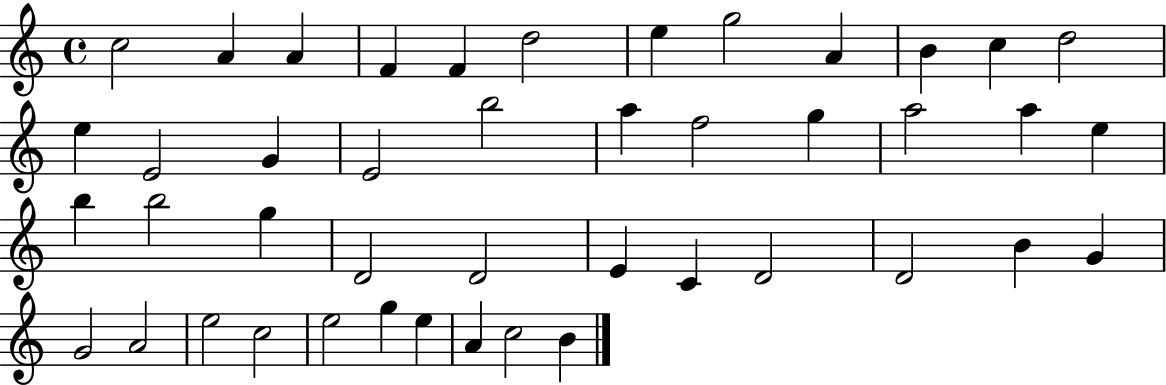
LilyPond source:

{
  \clef treble
  \time 4/4
  \defaultTimeSignature
  \key c \major
  c''2 a'4 a'4 | f'4 f'4 d''2 | e''4 g''2 a'4 | b'4 c''4 d''2 | \break e''4 e'2 g'4 | e'2 b''2 | a''4 f''2 g''4 | a''2 a''4 e''4 | \break b''4 b''2 g''4 | d'2 d'2 | e'4 c'4 d'2 | d'2 b'4 g'4 | \break g'2 a'2 | e''2 c''2 | e''2 g''4 e''4 | a'4 c''2 b'4 | \break \bar "|."
}